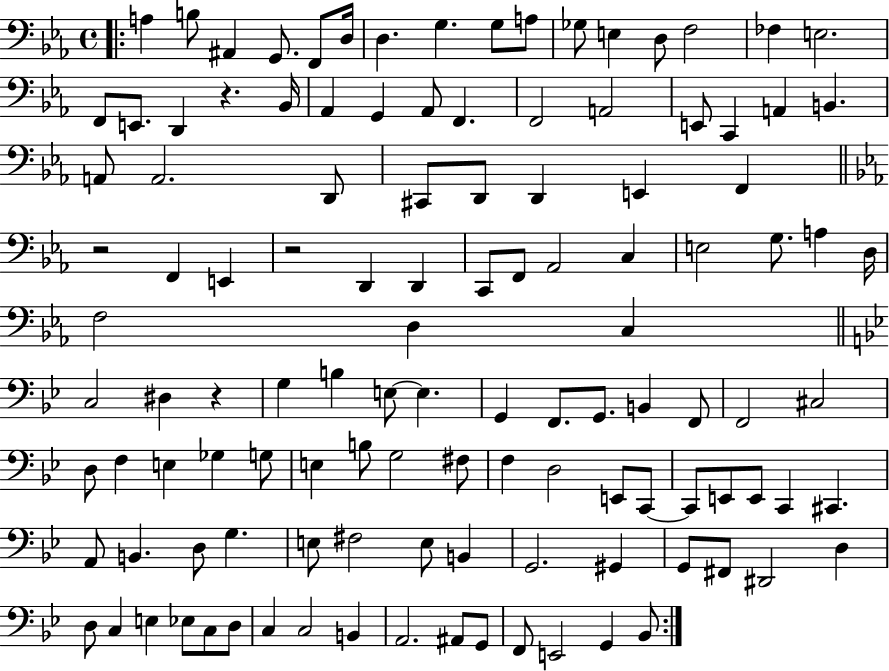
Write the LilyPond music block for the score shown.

{
  \clef bass
  \time 4/4
  \defaultTimeSignature
  \key ees \major
  \repeat volta 2 { \bar ".|:" a4 b8 ais,4 g,8. f,8 d16 | d4. g4. g8 a8 | ges8 e4 d8 f2 | fes4 e2. | \break f,8 e,8. d,4 r4. bes,16 | aes,4 g,4 aes,8 f,4. | f,2 a,2 | e,8 c,4 a,4 b,4. | \break a,8 a,2. d,8 | cis,8 d,8 d,4 e,4 f,4 | \bar "||" \break \key ees \major r2 f,4 e,4 | r2 d,4 d,4 | c,8 f,8 aes,2 c4 | e2 g8. a4 d16 | \break f2 d4 c4 | \bar "||" \break \key bes \major c2 dis4 r4 | g4 b4 e8~ e4. | g,4 f,8. g,8. b,4 f,8 | f,2 cis2 | \break d8 f4 e4 ges4 g8 | e4 b8 g2 fis8 | f4 d2 e,8 c,8~ | c,8 e,8 e,8 c,4 cis,4. | \break a,8 b,4. d8 g4. | e8 fis2 e8 b,4 | g,2. gis,4 | g,8 fis,8 dis,2 d4 | \break d8 c4 e4 ees8 c8 d8 | c4 c2 b,4 | a,2. ais,8 g,8 | f,8 e,2 g,4 bes,8 | \break }
}